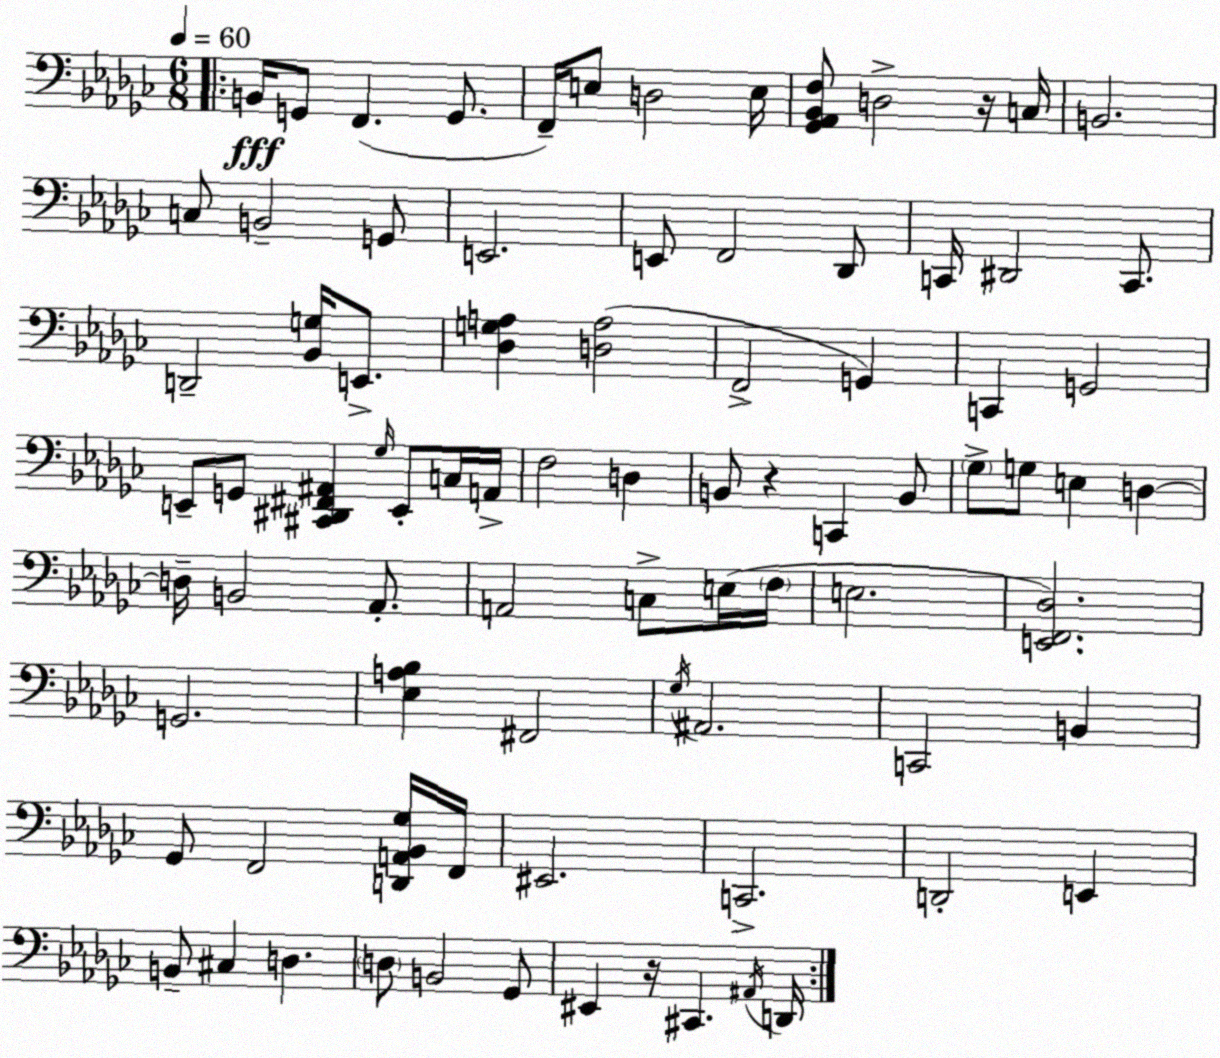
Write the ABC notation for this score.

X:1
T:
M:6/8
L:1/8
Q:1/4=60
K:Ebm clef=bass
|: !fff!=B,,/2 =G,, (F,,3 =G,,3/2 | !tenuto!F,,/2) =E, =D,4 =E,/2 | [G,,A,,B,,F,] !accent!=D,4 z/2 =C,/2 | =B,,6 |
=C, !tenuto!=B,,4 =G,, | =E,,6 | =E,, F,,4 D,, | =C,,/2 ^D,,4 =C,,3/2 |
!tenuto!=D,,4 [B,,=G,]/2 !accent!=E,,3/2 | [D,=G,=A,]2 ([=D,=A,]4 | !accent!F,,4 =G,,2) | =C,,2 =G,,4 |
!tenuto!=E,, =G,, [^C,,^D,,^F,,^A,,]2 {_G,/2} .=E,, =C,/2 !accent!=A,,/2 | F,4 =D,2 | =B,, z2 =C,,2 =B,, | !accent!G, =G, =E,2 =D,2- |
!tenuto!=D,/2 =B,,4 .A,,3/2 | =A,,4 !accent!=C, (=E,/2 F,/2 | =E,6 | [=E,,F,,D,]6) |
=G,,6 | [E,=A,B,]2 ^F,,4 | {/G,/2} ^A,,6 | =C,,4 =B,,2 |
G,, F,,4 [=D,,=A,,B,,G,]/2 F,,/2 | ^E,,6 | !accent!=C,,6 | .=D,,4 =E,,2 |
!tenuto!=B,, ^C,2 =D,3 | =D, =B,,4 G,, | ^E,,2 z/2 ^C,,3 {/^A,,/2} =D,,/2 :|